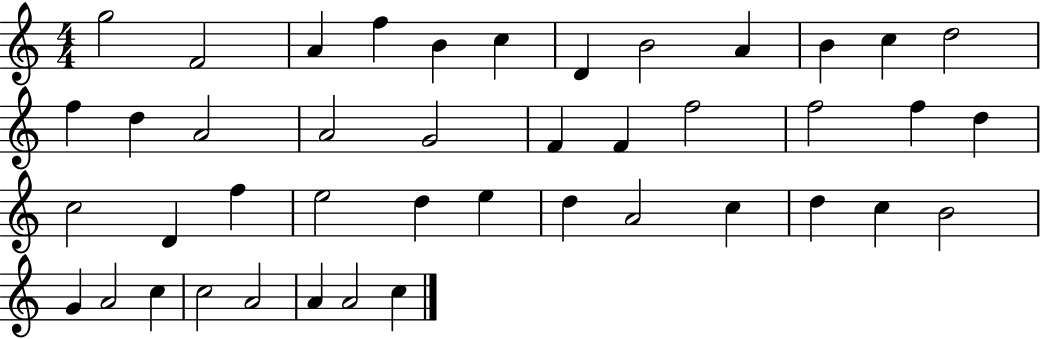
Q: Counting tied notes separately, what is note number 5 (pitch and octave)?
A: B4